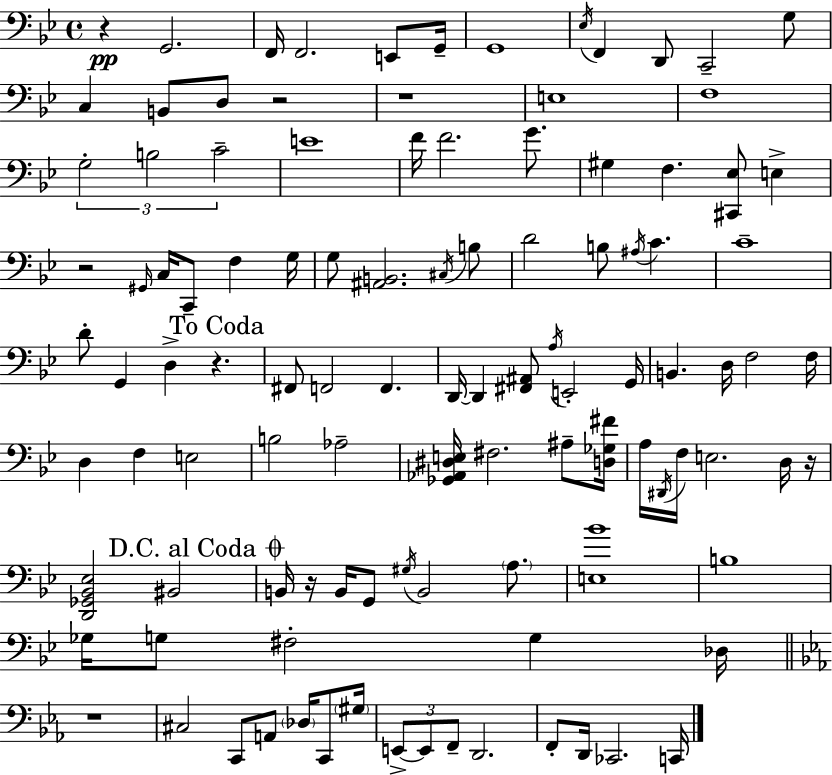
R/q G2/h. F2/s F2/h. E2/e G2/s G2/w {Eb3/s} F2/q D2/e C2/h G3/e C3/q B2/e D3/e R/h R/w E3/w F3/w 3(G3/h B3/h C4/h) E4/w F4/s F4/h. G4/e. G#3/q F3/q. [C#2,Eb3]/e E3/q R/h {G#2/s} C3/s C2/e F3/q G3/s G3/e [A#2,B2]/h. {C#3/s} B3/e D4/h B3/e {A#3/s} C4/q. C4/w D4/e G2/q D3/q R/q. F#2/e F2/h F2/q. D2/s D2/q [F#2,A#2]/e {A3/s} E2/h G2/s B2/q. D3/s F3/h F3/s D3/q F3/q E3/h B3/h Ab3/h [Gb2,Ab2,D#3,E3]/s F#3/h. A#3/e [D3,Gb3,F#4]/s A3/s {D#2/s} F3/s E3/h. D3/s R/s [D2,Gb2,Bb2,Eb3]/h B#2/h B2/s R/s B2/s G2/e {G#3/s} B2/h A3/e. [E3,Bb4]/w B3/w Gb3/s G3/e F#3/h G3/q Db3/s R/w C#3/h C2/e A2/e Db3/s C2/e G#3/s 3(E2/e E2/e F2/e) D2/h. F2/e D2/s Cb2/h. C2/s